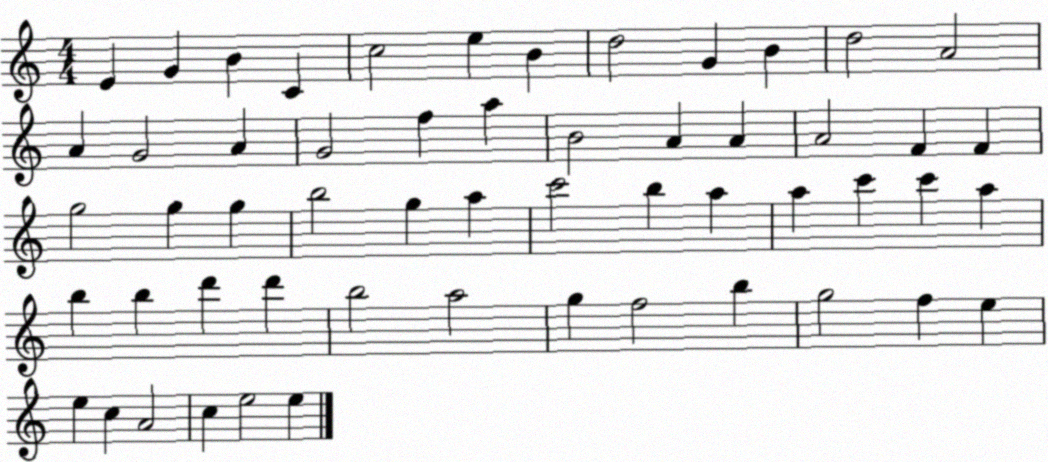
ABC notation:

X:1
T:
M:4/4
L:1/8
K:C
E2 G2 B2 C2 | c4 e2 B2 | d4 G2 B2 | d4 A4 |
A2 G4 A2 | G4 f2 a2 | B4 A2 A2 | A4 F2 F2 |
g4 g2 g2 | b4 g2 a2 | c'4 b2 a2 | a2 c'2 c'2 a2 |
b2 b2 d'2 d'2 | b4 a4 | g2 f4 b2 | g4 f2 e2 |
e2 c2 A4 | c2 e4 e2 |]